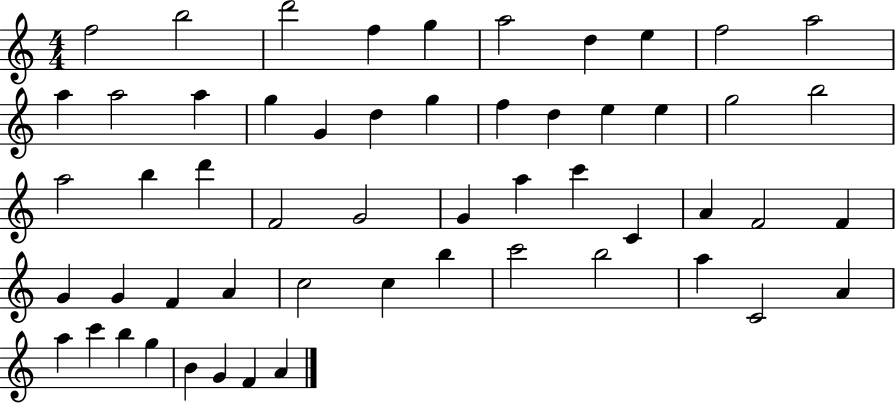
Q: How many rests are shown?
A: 0